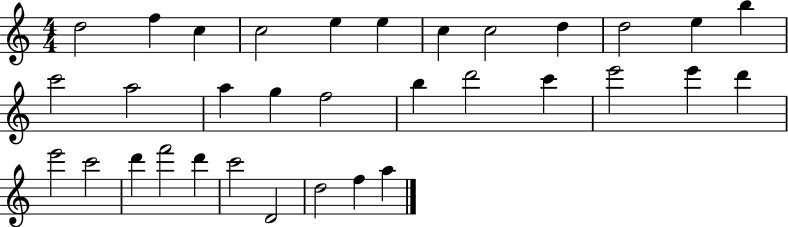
X:1
T:
M:4/4
L:1/8
K:C
d4 f2 c2 | c4 e2 e2 | c2 c4 d2 | d4 e2 b2 |
c'4 a4 | a2 g2 f4 | b2 d'4 c'2 | e'4 e'2 d'2 |
e'4 c'4 | d'2 f'4 d'2 | c'4 D4 | d4 f2 a2 |]